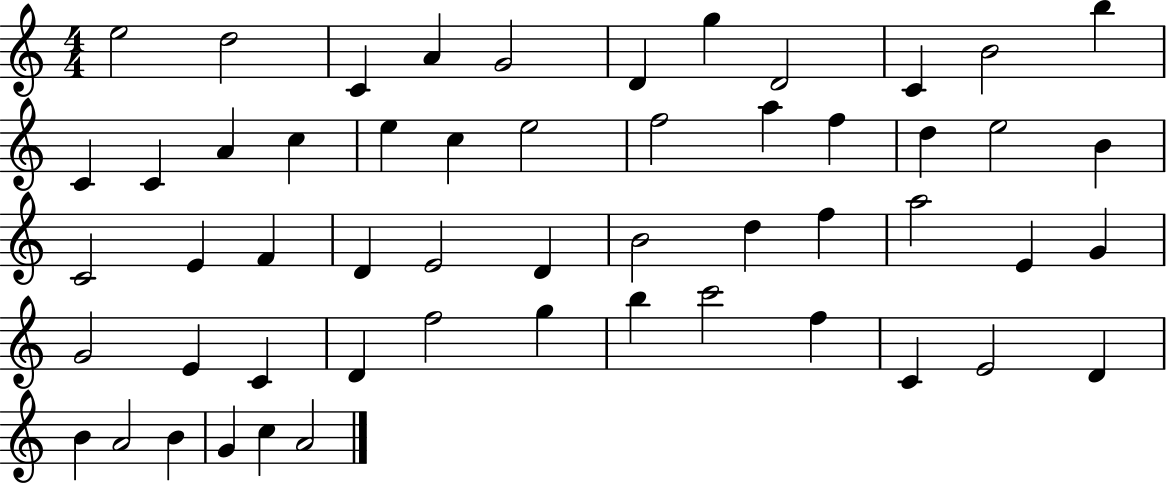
{
  \clef treble
  \numericTimeSignature
  \time 4/4
  \key c \major
  e''2 d''2 | c'4 a'4 g'2 | d'4 g''4 d'2 | c'4 b'2 b''4 | \break c'4 c'4 a'4 c''4 | e''4 c''4 e''2 | f''2 a''4 f''4 | d''4 e''2 b'4 | \break c'2 e'4 f'4 | d'4 e'2 d'4 | b'2 d''4 f''4 | a''2 e'4 g'4 | \break g'2 e'4 c'4 | d'4 f''2 g''4 | b''4 c'''2 f''4 | c'4 e'2 d'4 | \break b'4 a'2 b'4 | g'4 c''4 a'2 | \bar "|."
}